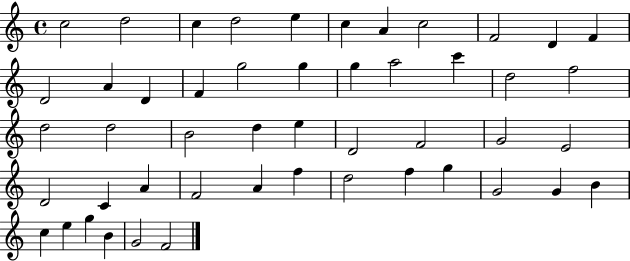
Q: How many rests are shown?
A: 0